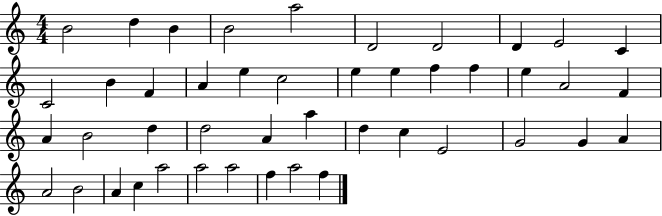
{
  \clef treble
  \numericTimeSignature
  \time 4/4
  \key c \major
  b'2 d''4 b'4 | b'2 a''2 | d'2 d'2 | d'4 e'2 c'4 | \break c'2 b'4 f'4 | a'4 e''4 c''2 | e''4 e''4 f''4 f''4 | e''4 a'2 f'4 | \break a'4 b'2 d''4 | d''2 a'4 a''4 | d''4 c''4 e'2 | g'2 g'4 a'4 | \break a'2 b'2 | a'4 c''4 a''2 | a''2 a''2 | f''4 a''2 f''4 | \break \bar "|."
}